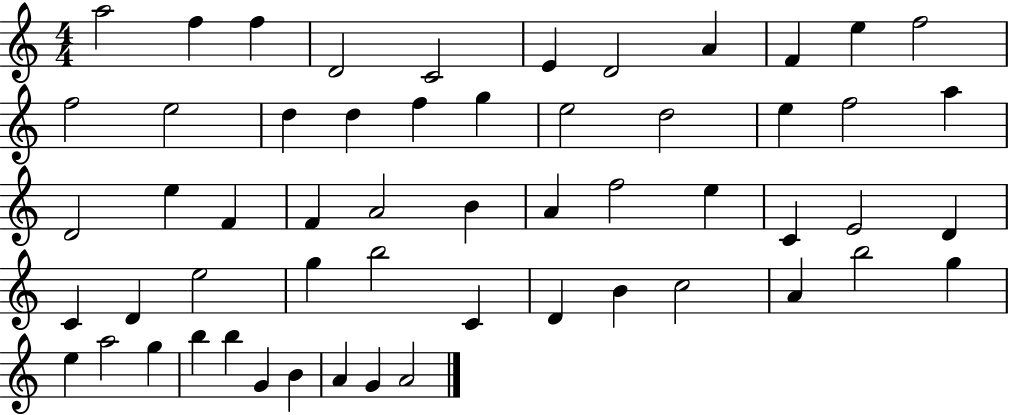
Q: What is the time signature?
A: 4/4